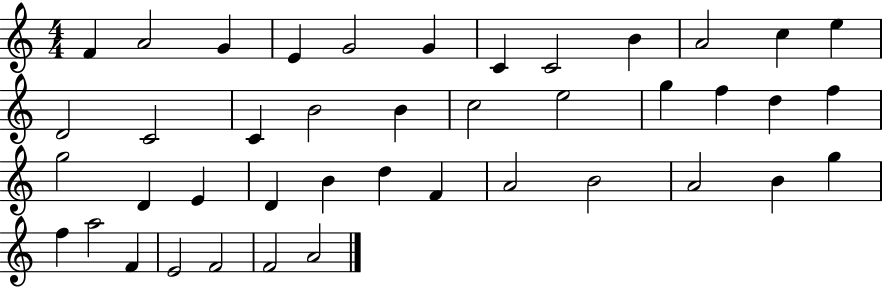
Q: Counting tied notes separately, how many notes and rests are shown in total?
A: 42